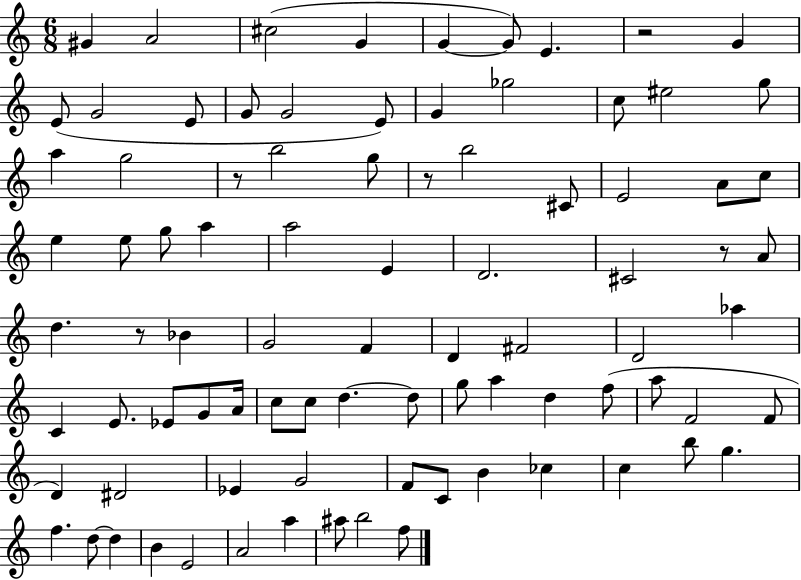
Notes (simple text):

G#4/q A4/h C#5/h G4/q G4/q G4/e E4/q. R/h G4/q E4/e G4/h E4/e G4/e G4/h E4/e G4/q Gb5/h C5/e E#5/h G5/e A5/q G5/h R/e B5/h G5/e R/e B5/h C#4/e E4/h A4/e C5/e E5/q E5/e G5/e A5/q A5/h E4/q D4/h. C#4/h R/e A4/e D5/q. R/e Bb4/q G4/h F4/q D4/q F#4/h D4/h Ab5/q C4/q E4/e. Eb4/e G4/e A4/s C5/e C5/e D5/q. D5/e G5/e A5/q D5/q F5/e A5/e F4/h F4/e D4/q D#4/h Eb4/q G4/h F4/e C4/e B4/q Cb5/q C5/q B5/e G5/q. F5/q. D5/e D5/q B4/q E4/h A4/h A5/q A#5/e B5/h F5/e